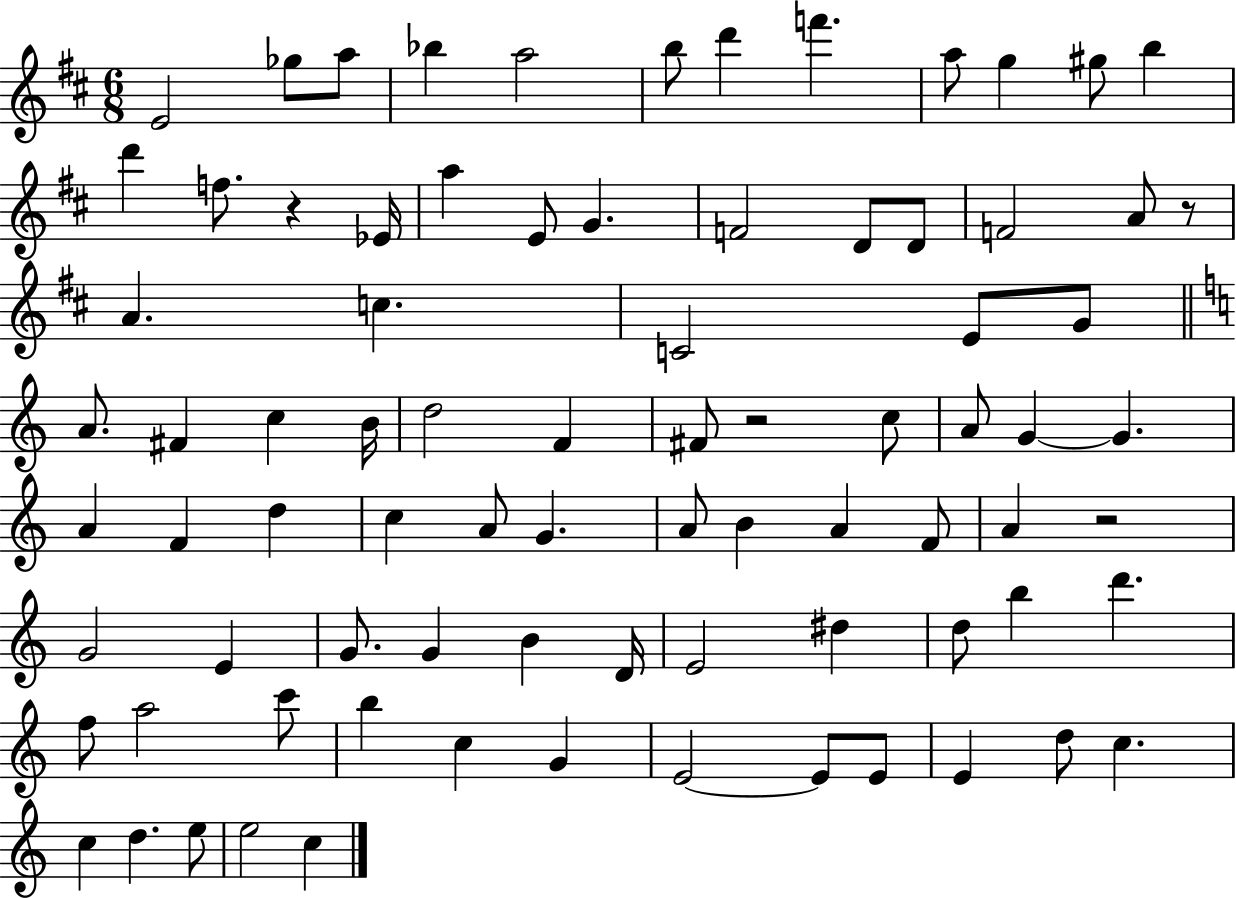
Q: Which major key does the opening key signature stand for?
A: D major